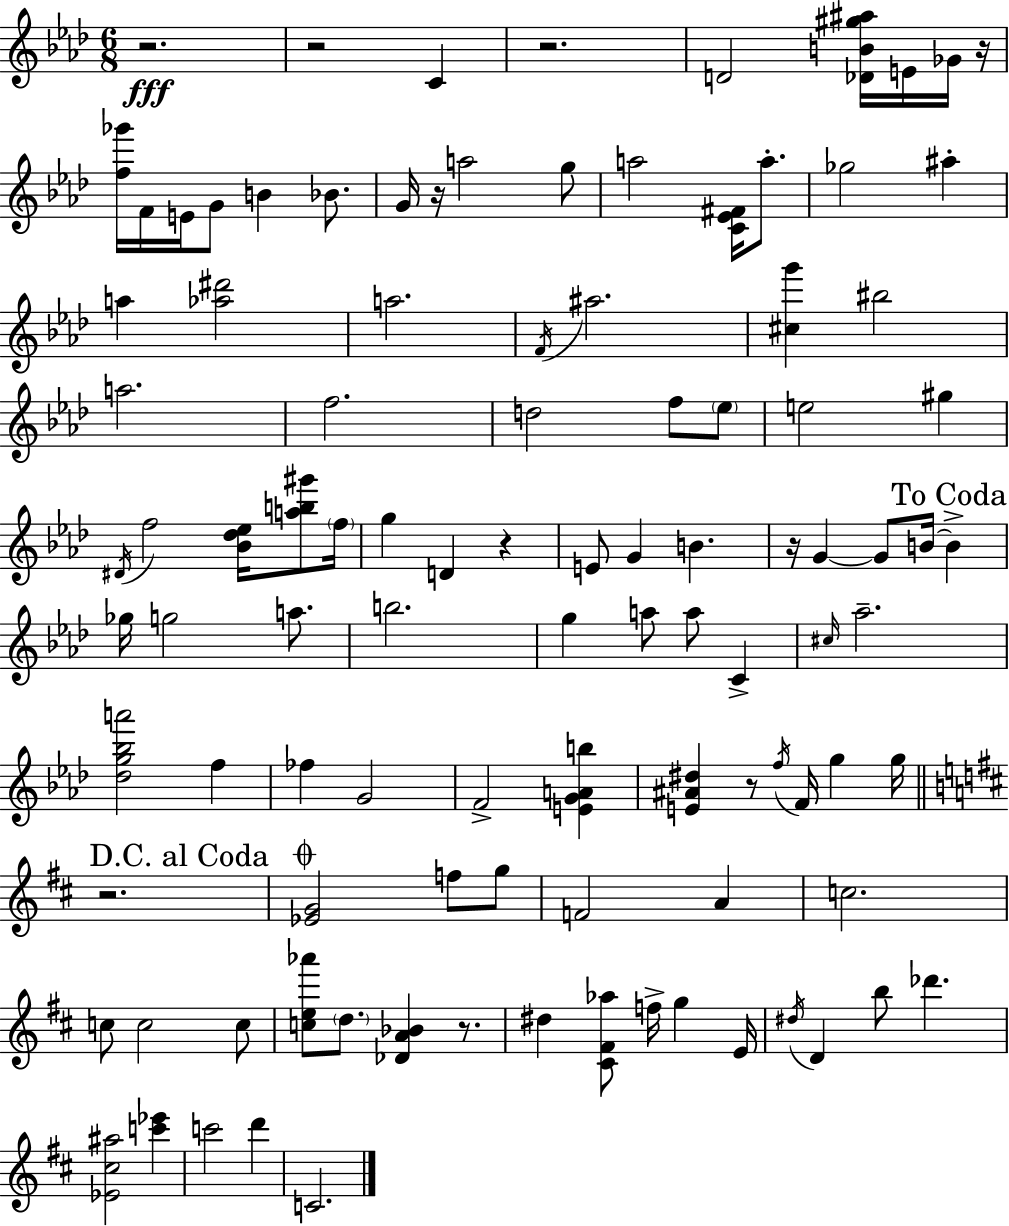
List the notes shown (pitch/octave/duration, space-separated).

R/h. R/h C4/q R/h. D4/h [Db4,B4,G#5,A#5]/s E4/s Gb4/s R/s [F5,Gb6]/s F4/s E4/s G4/e B4/q Bb4/e. G4/s R/s A5/h G5/e A5/h [C4,Eb4,F#4]/s A5/e. Gb5/h A#5/q A5/q [Ab5,D#6]/h A5/h. {F4/s} A#5/h. [C#5,G6]/q B#5/h A5/h. F5/h. D5/h F5/e Eb5/e E5/h G#5/q {D#4/s} F5/h [Bb4,Db5,Eb5]/s [A5,B5,G#6]/e F5/s G5/q D4/q R/q E4/e G4/q B4/q. R/s G4/q G4/e B4/s B4/q Gb5/s G5/h A5/e. B5/h. G5/q A5/e A5/e C4/q {C#5/s} Ab5/h. [Db5,G5,Bb5,A6]/h F5/q Fb5/q G4/h F4/h [E4,G4,A4,B5]/q [E4,A#4,D#5]/q R/e {F5/s} F4/s G5/q G5/s R/h. [Eb4,G4]/h F5/e G5/e F4/h A4/q C5/h. C5/e C5/h C5/e [C5,E5,Ab6]/e D5/e. [Db4,A4,Bb4]/q R/e. D#5/q [C#4,F#4,Ab5]/e F5/s G5/q E4/s {D#5/s} D4/q B5/e Db6/q. [Eb4,C#5,A#5]/h [C6,Eb6]/q C6/h D6/q C4/h.